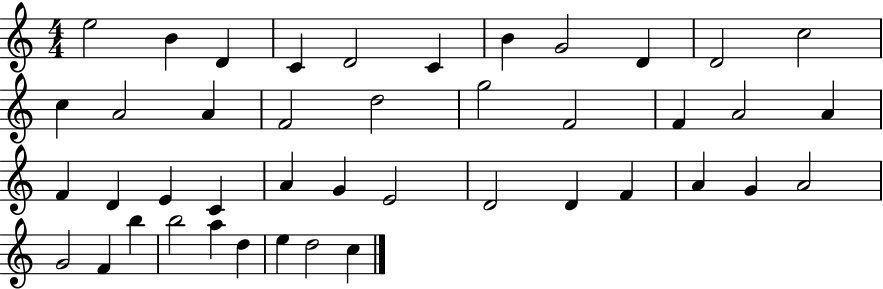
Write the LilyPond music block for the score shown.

{
  \clef treble
  \numericTimeSignature
  \time 4/4
  \key c \major
  e''2 b'4 d'4 | c'4 d'2 c'4 | b'4 g'2 d'4 | d'2 c''2 | \break c''4 a'2 a'4 | f'2 d''2 | g''2 f'2 | f'4 a'2 a'4 | \break f'4 d'4 e'4 c'4 | a'4 g'4 e'2 | d'2 d'4 f'4 | a'4 g'4 a'2 | \break g'2 f'4 b''4 | b''2 a''4 d''4 | e''4 d''2 c''4 | \bar "|."
}